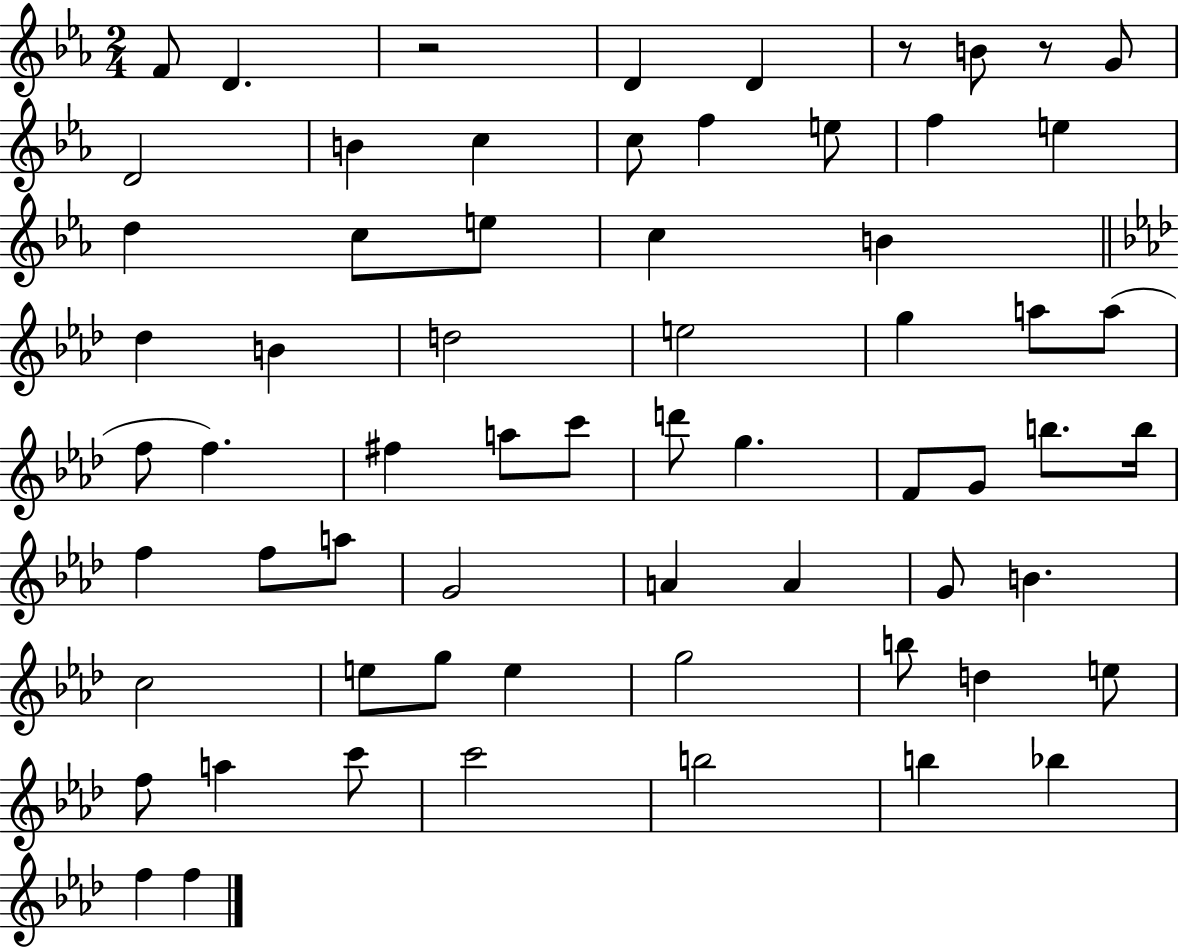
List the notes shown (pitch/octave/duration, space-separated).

F4/e D4/q. R/h D4/q D4/q R/e B4/e R/e G4/e D4/h B4/q C5/q C5/e F5/q E5/e F5/q E5/q D5/q C5/e E5/e C5/q B4/q Db5/q B4/q D5/h E5/h G5/q A5/e A5/e F5/e F5/q. F#5/q A5/e C6/e D6/e G5/q. F4/e G4/e B5/e. B5/s F5/q F5/e A5/e G4/h A4/q A4/q G4/e B4/q. C5/h E5/e G5/e E5/q G5/h B5/e D5/q E5/e F5/e A5/q C6/e C6/h B5/h B5/q Bb5/q F5/q F5/q